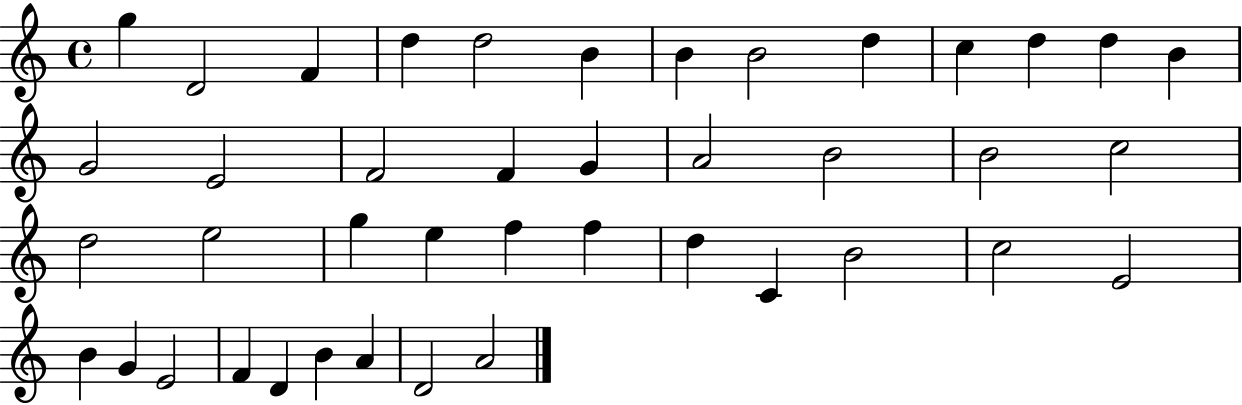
X:1
T:
M:C
L:1/8
K:C
g2 D4 F2 | d2 d4 B2 | B2 B4 d2 | c2 d2 d2 B2 |
G4 E4 | F4 F2 G2 | A4 B4 | B4 c4 |
d4 e4 | g2 e2 f2 f2 | d2 C2 B4 | c4 E4 |
B2 G2 E4 | F2 D2 B2 A2 | D4 A4 |]